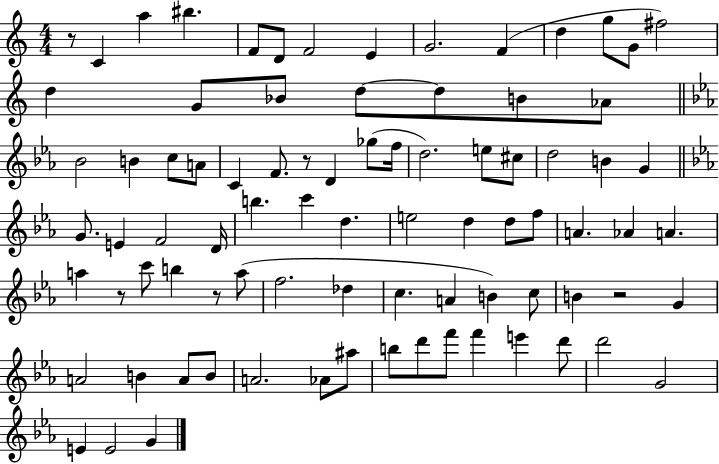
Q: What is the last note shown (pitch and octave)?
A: G4